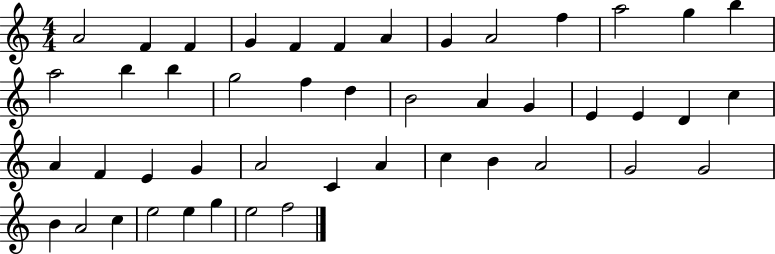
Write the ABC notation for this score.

X:1
T:
M:4/4
L:1/8
K:C
A4 F2 F2 | G2 F2 F2 A2 | G2 A4 f2 | a4 g2 b2 |
a4 b2 b2 | g4 f2 d2 | B4 A2 G2 | E2 E2 D2 c2 |
A2 F2 E2 G2 | A4 C2 A2 | c2 B2 A4 | G4 G4 |
B2 A4 c2 | e4 e2 g2 | e4 f4 |]